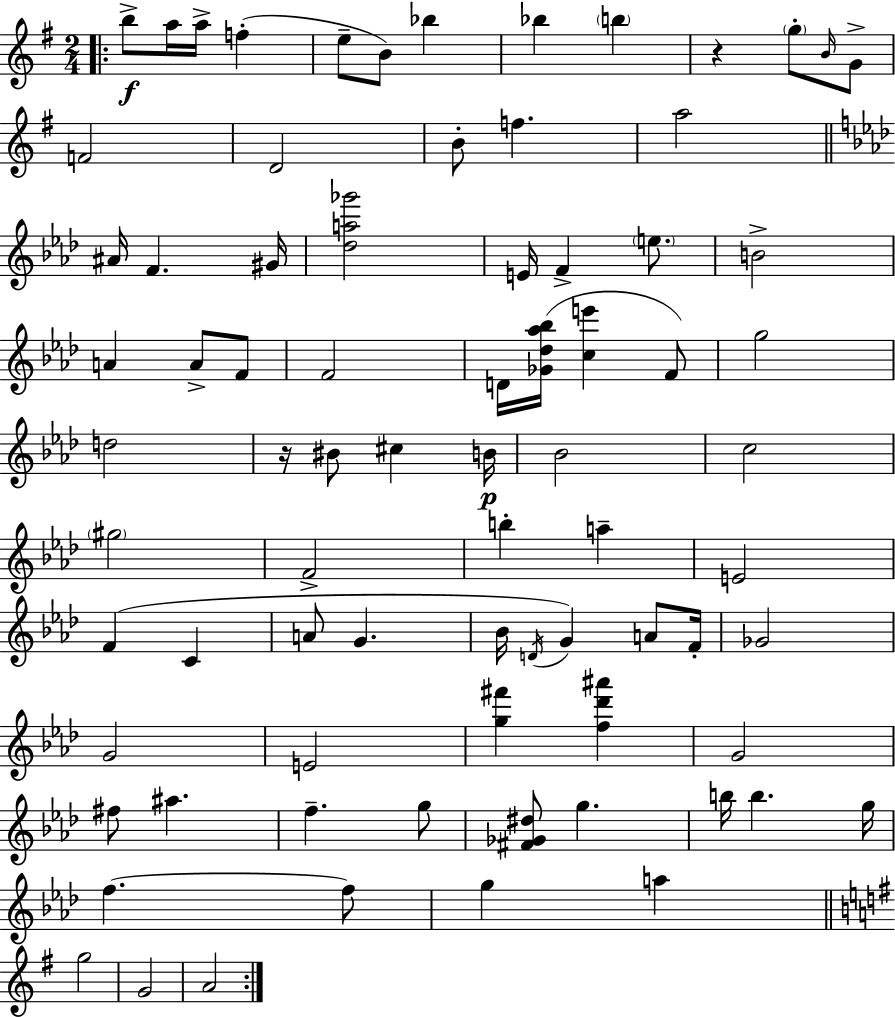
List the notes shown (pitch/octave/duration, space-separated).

B5/e A5/s A5/s F5/q E5/e B4/e Bb5/q Bb5/q B5/q R/q G5/e {B4/s} G4/e F4/h D4/h B4/e F5/q. A5/h A#4/s F4/q. G#4/s [Db5,A5,Gb6]/h E4/s F4/q E5/e. B4/h A4/q A4/e F4/e F4/h D4/s [Gb4,Db5,Ab5,Bb5]/s [C5,E6]/q F4/e G5/h D5/h R/s B#4/e C#5/q B4/s Bb4/h C5/h G#5/h F4/h B5/q A5/q E4/h F4/q C4/q A4/e G4/q. Bb4/s {D4/s} G4/q A4/e F4/s Gb4/h G4/h E4/h [G5,F#6]/q [F5,Db6,A#6]/q G4/h F#5/e A#5/q. F5/q. G5/e [F#4,Gb4,D#5]/e G5/q. B5/s B5/q. G5/s F5/q. F5/e G5/q A5/q G5/h G4/h A4/h